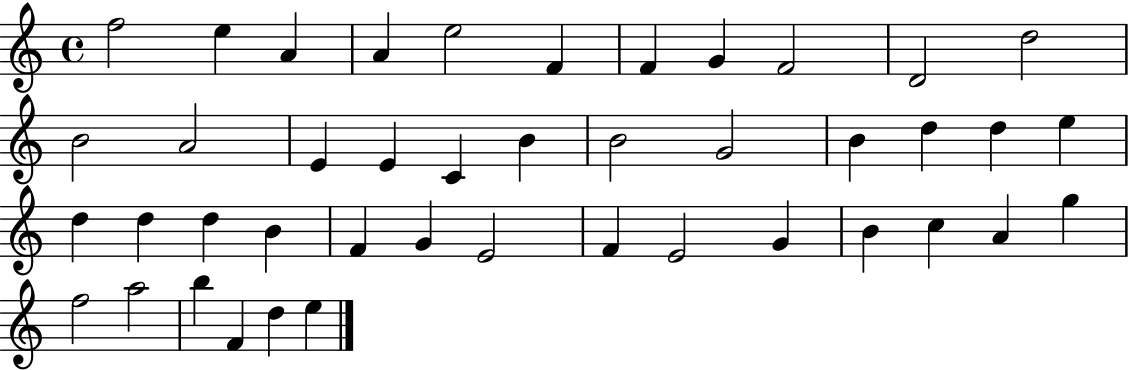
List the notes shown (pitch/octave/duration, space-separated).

F5/h E5/q A4/q A4/q E5/h F4/q F4/q G4/q F4/h D4/h D5/h B4/h A4/h E4/q E4/q C4/q B4/q B4/h G4/h B4/q D5/q D5/q E5/q D5/q D5/q D5/q B4/q F4/q G4/q E4/h F4/q E4/h G4/q B4/q C5/q A4/q G5/q F5/h A5/h B5/q F4/q D5/q E5/q